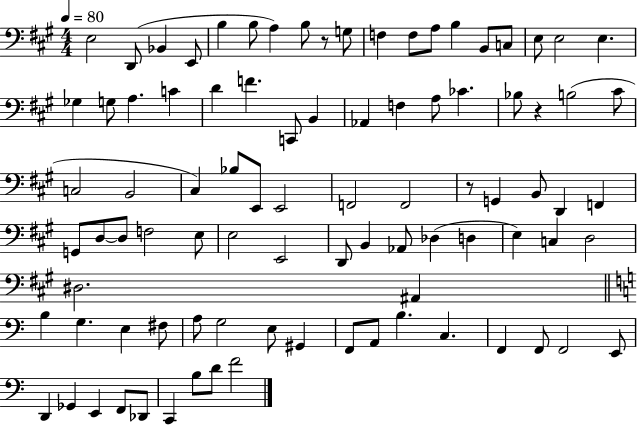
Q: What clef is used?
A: bass